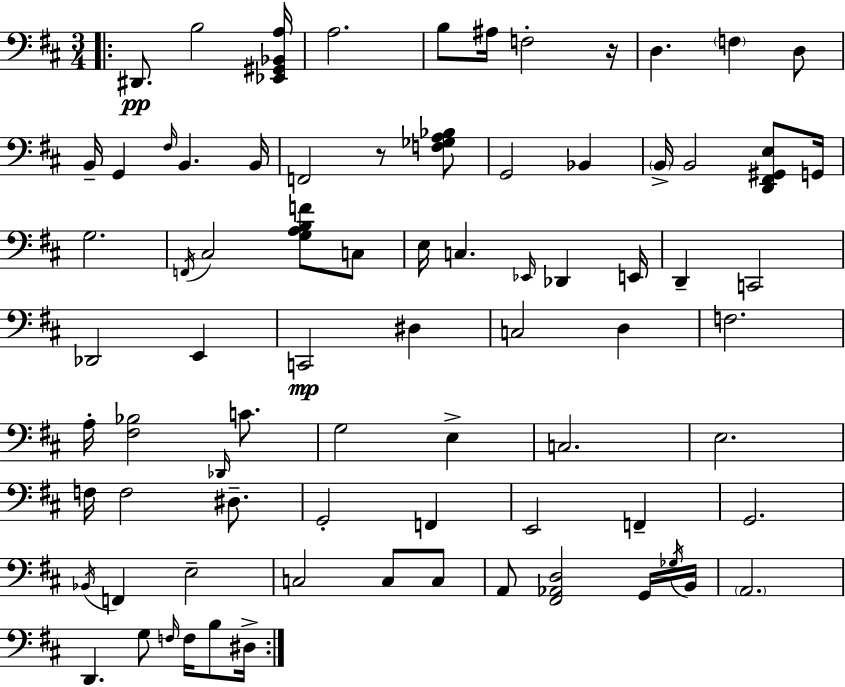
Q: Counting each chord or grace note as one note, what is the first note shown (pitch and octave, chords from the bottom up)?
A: D#2